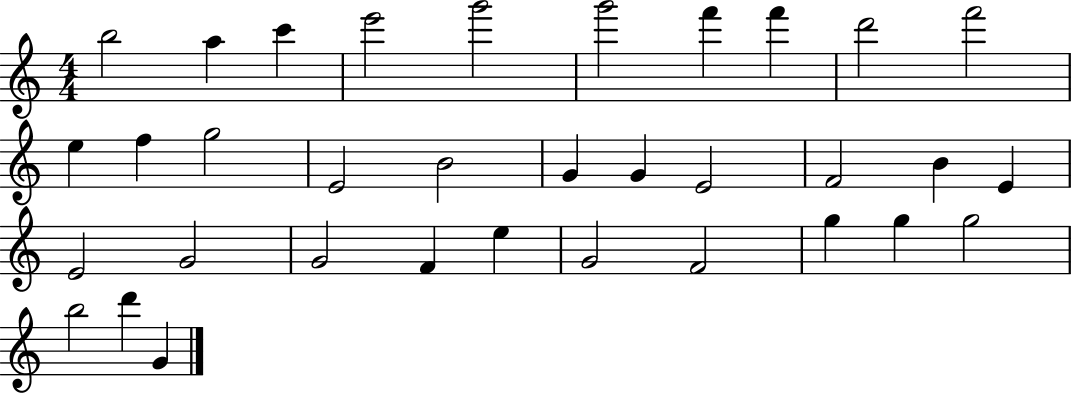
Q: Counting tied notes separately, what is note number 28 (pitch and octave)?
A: F4